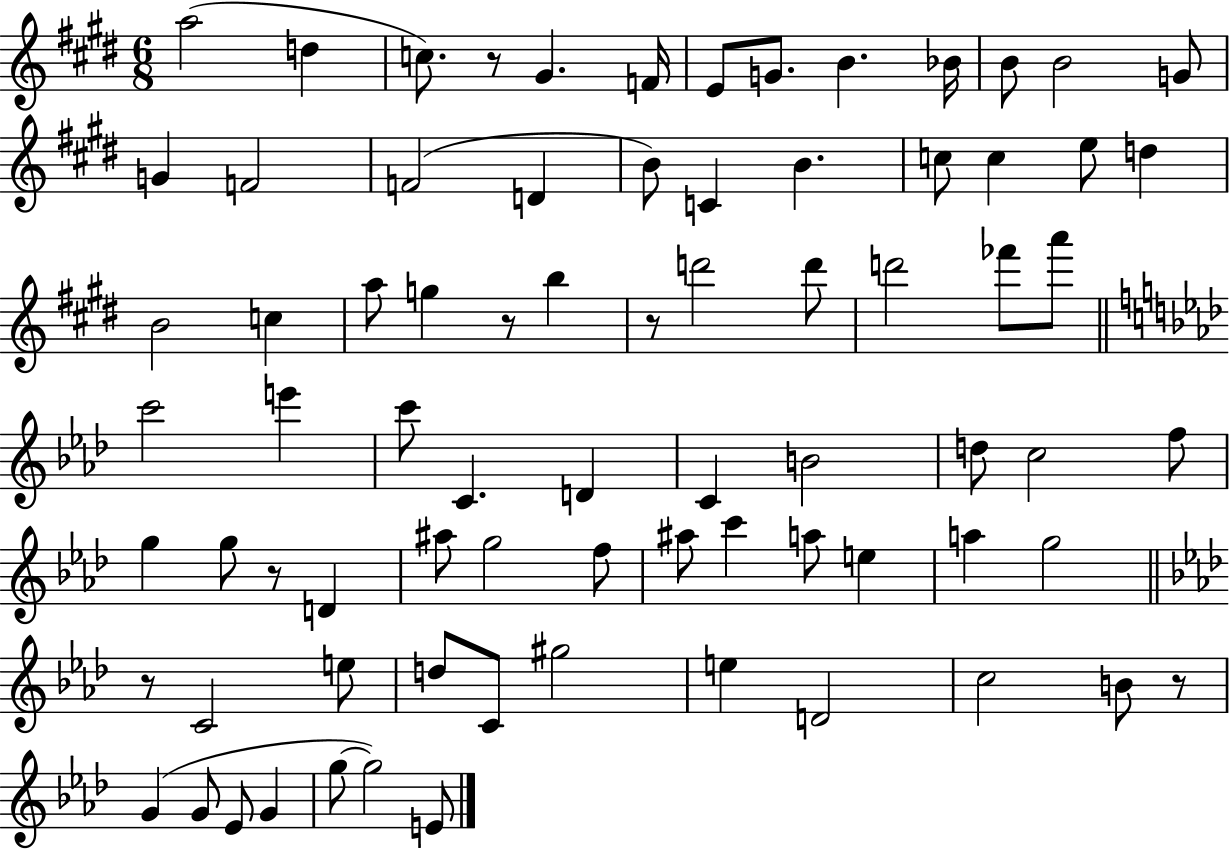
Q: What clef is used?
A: treble